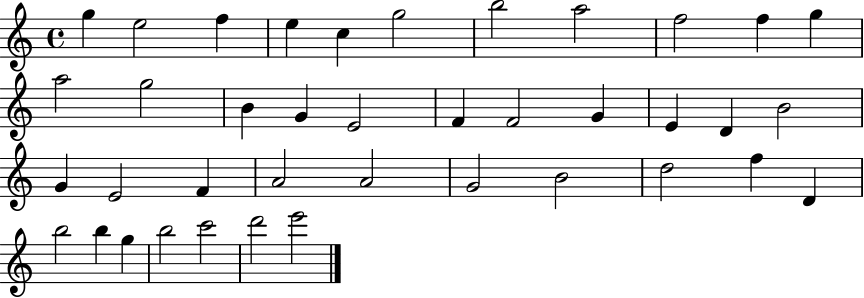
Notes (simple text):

G5/q E5/h F5/q E5/q C5/q G5/h B5/h A5/h F5/h F5/q G5/q A5/h G5/h B4/q G4/q E4/h F4/q F4/h G4/q E4/q D4/q B4/h G4/q E4/h F4/q A4/h A4/h G4/h B4/h D5/h F5/q D4/q B5/h B5/q G5/q B5/h C6/h D6/h E6/h